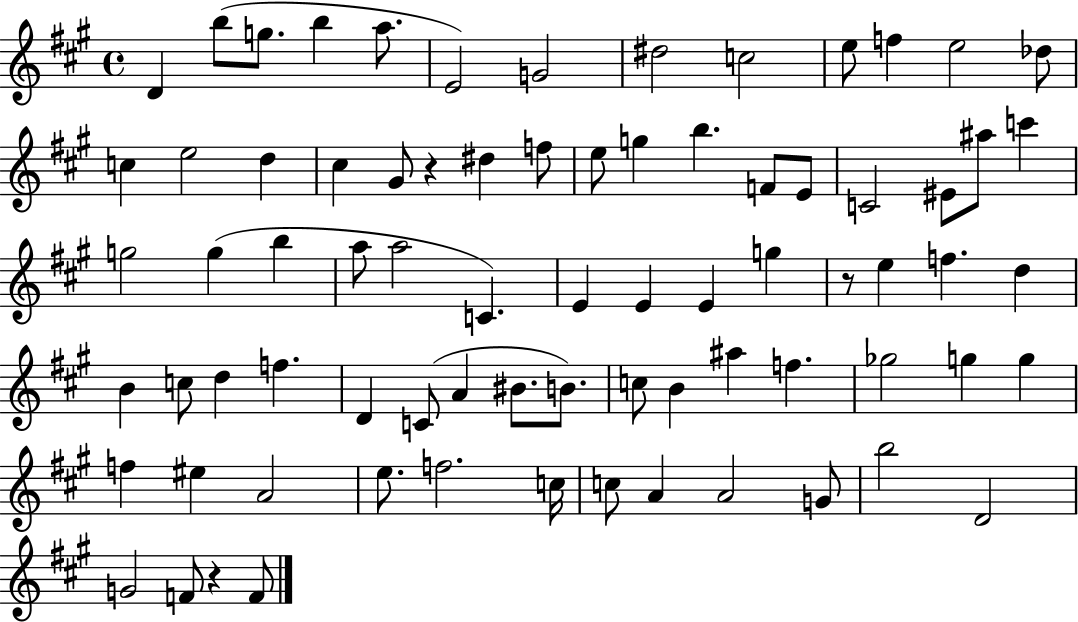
D4/q B5/e G5/e. B5/q A5/e. E4/h G4/h D#5/h C5/h E5/e F5/q E5/h Db5/e C5/q E5/h D5/q C#5/q G#4/e R/q D#5/q F5/e E5/e G5/q B5/q. F4/e E4/e C4/h E#4/e A#5/e C6/q G5/h G5/q B5/q A5/e A5/h C4/q. E4/q E4/q E4/q G5/q R/e E5/q F5/q. D5/q B4/q C5/e D5/q F5/q. D4/q C4/e A4/q B#4/e. B4/e. C5/e B4/q A#5/q F5/q. Gb5/h G5/q G5/q F5/q E#5/q A4/h E5/e. F5/h. C5/s C5/e A4/q A4/h G4/e B5/h D4/h G4/h F4/e R/q F4/e